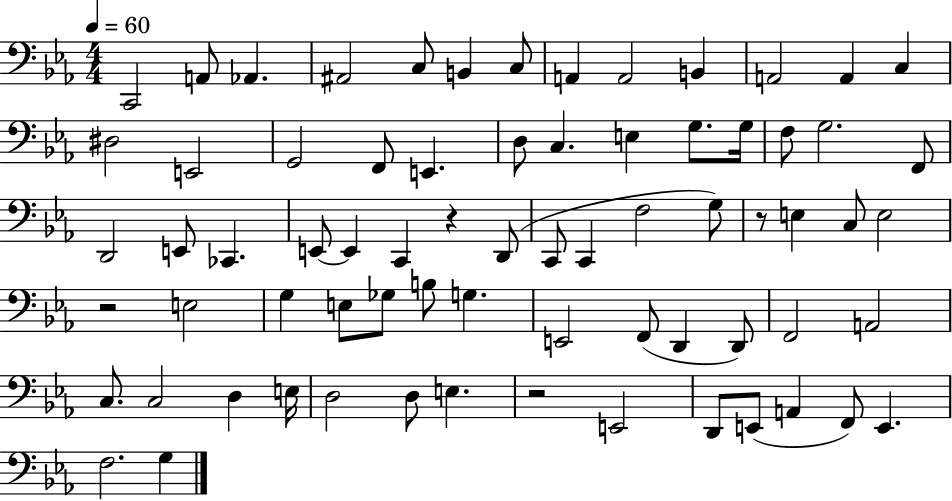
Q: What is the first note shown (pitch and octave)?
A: C2